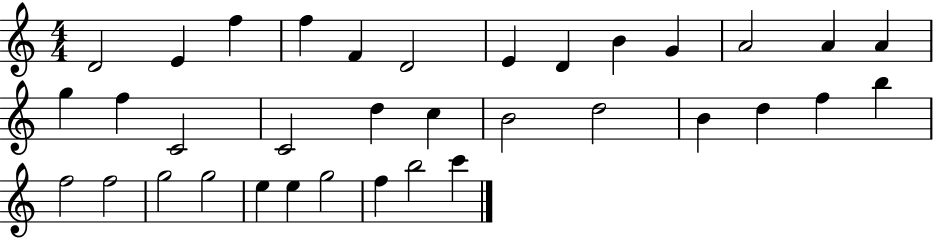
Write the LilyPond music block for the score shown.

{
  \clef treble
  \numericTimeSignature
  \time 4/4
  \key c \major
  d'2 e'4 f''4 | f''4 f'4 d'2 | e'4 d'4 b'4 g'4 | a'2 a'4 a'4 | \break g''4 f''4 c'2 | c'2 d''4 c''4 | b'2 d''2 | b'4 d''4 f''4 b''4 | \break f''2 f''2 | g''2 g''2 | e''4 e''4 g''2 | f''4 b''2 c'''4 | \break \bar "|."
}